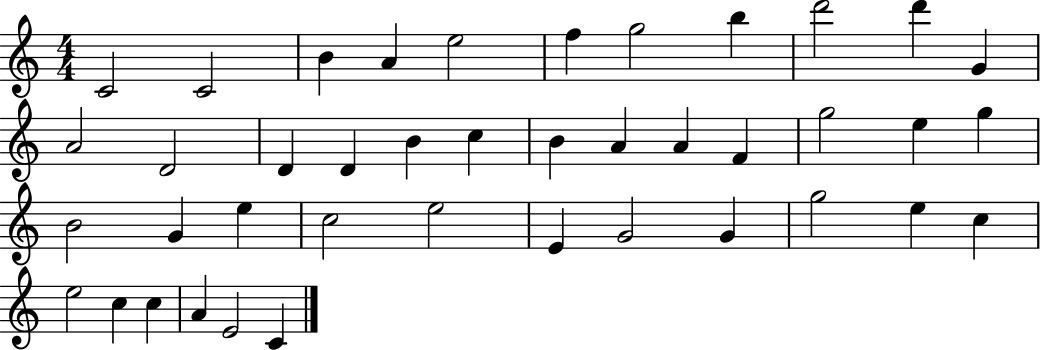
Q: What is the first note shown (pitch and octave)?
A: C4